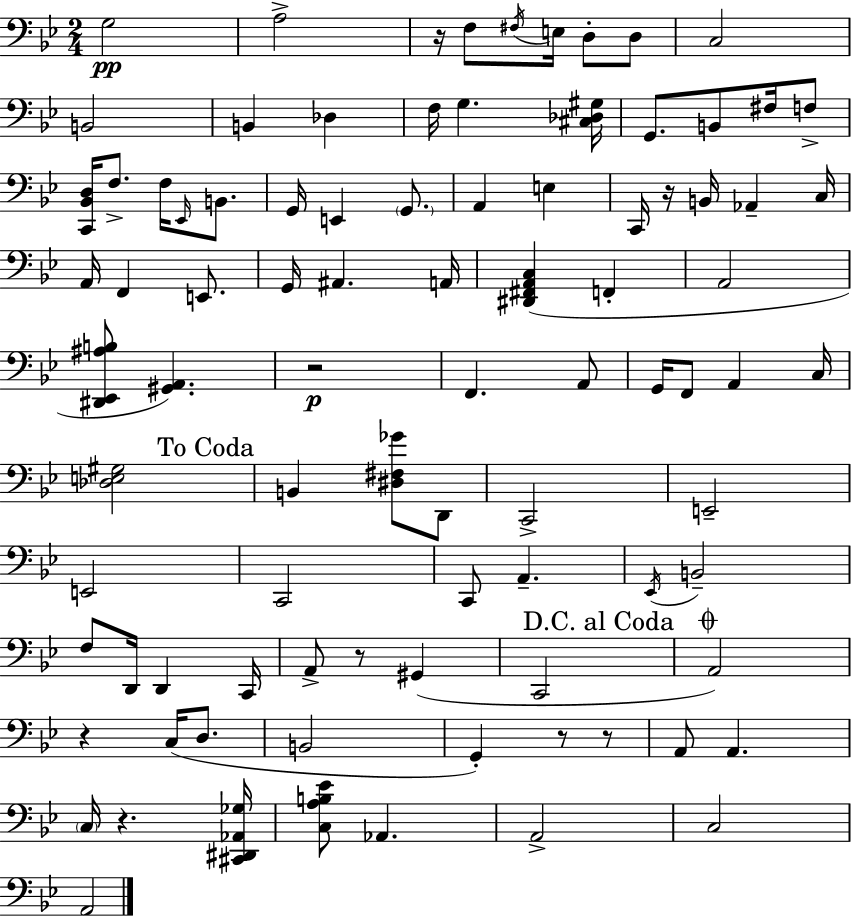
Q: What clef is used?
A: bass